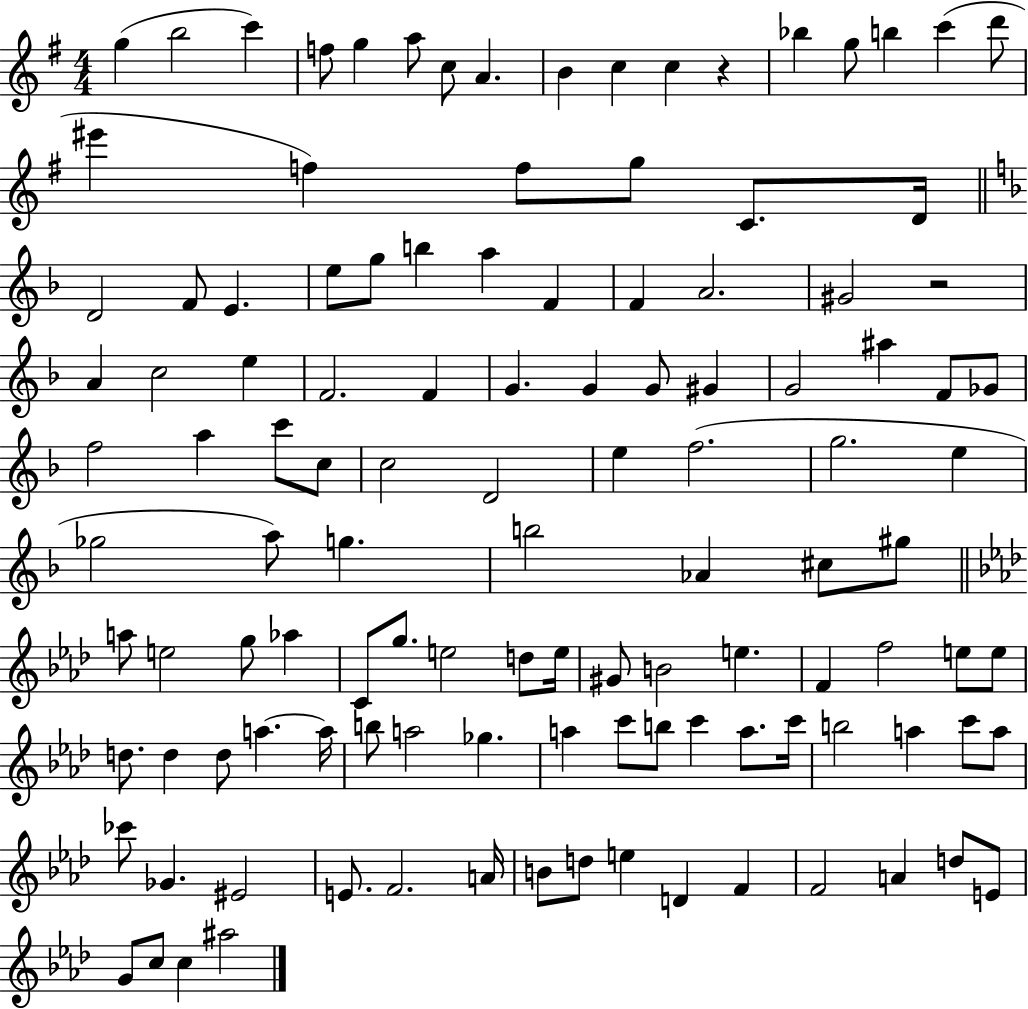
G5/q B5/h C6/q F5/e G5/q A5/e C5/e A4/q. B4/q C5/q C5/q R/q Bb5/q G5/e B5/q C6/q D6/e E#6/q F5/q F5/e G5/e C4/e. D4/s D4/h F4/e E4/q. E5/e G5/e B5/q A5/q F4/q F4/q A4/h. G#4/h R/h A4/q C5/h E5/q F4/h. F4/q G4/q. G4/q G4/e G#4/q G4/h A#5/q F4/e Gb4/e F5/h A5/q C6/e C5/e C5/h D4/h E5/q F5/h. G5/h. E5/q Gb5/h A5/e G5/q. B5/h Ab4/q C#5/e G#5/e A5/e E5/h G5/e Ab5/q C4/e G5/e. E5/h D5/e E5/s G#4/e B4/h E5/q. F4/q F5/h E5/e E5/e D5/e. D5/q D5/e A5/q. A5/s B5/e A5/h Gb5/q. A5/q C6/e B5/e C6/q A5/e. C6/s B5/h A5/q C6/e A5/e Cb6/e Gb4/q. E#4/h E4/e. F4/h. A4/s B4/e D5/e E5/q D4/q F4/q F4/h A4/q D5/e E4/e G4/e C5/e C5/q A#5/h